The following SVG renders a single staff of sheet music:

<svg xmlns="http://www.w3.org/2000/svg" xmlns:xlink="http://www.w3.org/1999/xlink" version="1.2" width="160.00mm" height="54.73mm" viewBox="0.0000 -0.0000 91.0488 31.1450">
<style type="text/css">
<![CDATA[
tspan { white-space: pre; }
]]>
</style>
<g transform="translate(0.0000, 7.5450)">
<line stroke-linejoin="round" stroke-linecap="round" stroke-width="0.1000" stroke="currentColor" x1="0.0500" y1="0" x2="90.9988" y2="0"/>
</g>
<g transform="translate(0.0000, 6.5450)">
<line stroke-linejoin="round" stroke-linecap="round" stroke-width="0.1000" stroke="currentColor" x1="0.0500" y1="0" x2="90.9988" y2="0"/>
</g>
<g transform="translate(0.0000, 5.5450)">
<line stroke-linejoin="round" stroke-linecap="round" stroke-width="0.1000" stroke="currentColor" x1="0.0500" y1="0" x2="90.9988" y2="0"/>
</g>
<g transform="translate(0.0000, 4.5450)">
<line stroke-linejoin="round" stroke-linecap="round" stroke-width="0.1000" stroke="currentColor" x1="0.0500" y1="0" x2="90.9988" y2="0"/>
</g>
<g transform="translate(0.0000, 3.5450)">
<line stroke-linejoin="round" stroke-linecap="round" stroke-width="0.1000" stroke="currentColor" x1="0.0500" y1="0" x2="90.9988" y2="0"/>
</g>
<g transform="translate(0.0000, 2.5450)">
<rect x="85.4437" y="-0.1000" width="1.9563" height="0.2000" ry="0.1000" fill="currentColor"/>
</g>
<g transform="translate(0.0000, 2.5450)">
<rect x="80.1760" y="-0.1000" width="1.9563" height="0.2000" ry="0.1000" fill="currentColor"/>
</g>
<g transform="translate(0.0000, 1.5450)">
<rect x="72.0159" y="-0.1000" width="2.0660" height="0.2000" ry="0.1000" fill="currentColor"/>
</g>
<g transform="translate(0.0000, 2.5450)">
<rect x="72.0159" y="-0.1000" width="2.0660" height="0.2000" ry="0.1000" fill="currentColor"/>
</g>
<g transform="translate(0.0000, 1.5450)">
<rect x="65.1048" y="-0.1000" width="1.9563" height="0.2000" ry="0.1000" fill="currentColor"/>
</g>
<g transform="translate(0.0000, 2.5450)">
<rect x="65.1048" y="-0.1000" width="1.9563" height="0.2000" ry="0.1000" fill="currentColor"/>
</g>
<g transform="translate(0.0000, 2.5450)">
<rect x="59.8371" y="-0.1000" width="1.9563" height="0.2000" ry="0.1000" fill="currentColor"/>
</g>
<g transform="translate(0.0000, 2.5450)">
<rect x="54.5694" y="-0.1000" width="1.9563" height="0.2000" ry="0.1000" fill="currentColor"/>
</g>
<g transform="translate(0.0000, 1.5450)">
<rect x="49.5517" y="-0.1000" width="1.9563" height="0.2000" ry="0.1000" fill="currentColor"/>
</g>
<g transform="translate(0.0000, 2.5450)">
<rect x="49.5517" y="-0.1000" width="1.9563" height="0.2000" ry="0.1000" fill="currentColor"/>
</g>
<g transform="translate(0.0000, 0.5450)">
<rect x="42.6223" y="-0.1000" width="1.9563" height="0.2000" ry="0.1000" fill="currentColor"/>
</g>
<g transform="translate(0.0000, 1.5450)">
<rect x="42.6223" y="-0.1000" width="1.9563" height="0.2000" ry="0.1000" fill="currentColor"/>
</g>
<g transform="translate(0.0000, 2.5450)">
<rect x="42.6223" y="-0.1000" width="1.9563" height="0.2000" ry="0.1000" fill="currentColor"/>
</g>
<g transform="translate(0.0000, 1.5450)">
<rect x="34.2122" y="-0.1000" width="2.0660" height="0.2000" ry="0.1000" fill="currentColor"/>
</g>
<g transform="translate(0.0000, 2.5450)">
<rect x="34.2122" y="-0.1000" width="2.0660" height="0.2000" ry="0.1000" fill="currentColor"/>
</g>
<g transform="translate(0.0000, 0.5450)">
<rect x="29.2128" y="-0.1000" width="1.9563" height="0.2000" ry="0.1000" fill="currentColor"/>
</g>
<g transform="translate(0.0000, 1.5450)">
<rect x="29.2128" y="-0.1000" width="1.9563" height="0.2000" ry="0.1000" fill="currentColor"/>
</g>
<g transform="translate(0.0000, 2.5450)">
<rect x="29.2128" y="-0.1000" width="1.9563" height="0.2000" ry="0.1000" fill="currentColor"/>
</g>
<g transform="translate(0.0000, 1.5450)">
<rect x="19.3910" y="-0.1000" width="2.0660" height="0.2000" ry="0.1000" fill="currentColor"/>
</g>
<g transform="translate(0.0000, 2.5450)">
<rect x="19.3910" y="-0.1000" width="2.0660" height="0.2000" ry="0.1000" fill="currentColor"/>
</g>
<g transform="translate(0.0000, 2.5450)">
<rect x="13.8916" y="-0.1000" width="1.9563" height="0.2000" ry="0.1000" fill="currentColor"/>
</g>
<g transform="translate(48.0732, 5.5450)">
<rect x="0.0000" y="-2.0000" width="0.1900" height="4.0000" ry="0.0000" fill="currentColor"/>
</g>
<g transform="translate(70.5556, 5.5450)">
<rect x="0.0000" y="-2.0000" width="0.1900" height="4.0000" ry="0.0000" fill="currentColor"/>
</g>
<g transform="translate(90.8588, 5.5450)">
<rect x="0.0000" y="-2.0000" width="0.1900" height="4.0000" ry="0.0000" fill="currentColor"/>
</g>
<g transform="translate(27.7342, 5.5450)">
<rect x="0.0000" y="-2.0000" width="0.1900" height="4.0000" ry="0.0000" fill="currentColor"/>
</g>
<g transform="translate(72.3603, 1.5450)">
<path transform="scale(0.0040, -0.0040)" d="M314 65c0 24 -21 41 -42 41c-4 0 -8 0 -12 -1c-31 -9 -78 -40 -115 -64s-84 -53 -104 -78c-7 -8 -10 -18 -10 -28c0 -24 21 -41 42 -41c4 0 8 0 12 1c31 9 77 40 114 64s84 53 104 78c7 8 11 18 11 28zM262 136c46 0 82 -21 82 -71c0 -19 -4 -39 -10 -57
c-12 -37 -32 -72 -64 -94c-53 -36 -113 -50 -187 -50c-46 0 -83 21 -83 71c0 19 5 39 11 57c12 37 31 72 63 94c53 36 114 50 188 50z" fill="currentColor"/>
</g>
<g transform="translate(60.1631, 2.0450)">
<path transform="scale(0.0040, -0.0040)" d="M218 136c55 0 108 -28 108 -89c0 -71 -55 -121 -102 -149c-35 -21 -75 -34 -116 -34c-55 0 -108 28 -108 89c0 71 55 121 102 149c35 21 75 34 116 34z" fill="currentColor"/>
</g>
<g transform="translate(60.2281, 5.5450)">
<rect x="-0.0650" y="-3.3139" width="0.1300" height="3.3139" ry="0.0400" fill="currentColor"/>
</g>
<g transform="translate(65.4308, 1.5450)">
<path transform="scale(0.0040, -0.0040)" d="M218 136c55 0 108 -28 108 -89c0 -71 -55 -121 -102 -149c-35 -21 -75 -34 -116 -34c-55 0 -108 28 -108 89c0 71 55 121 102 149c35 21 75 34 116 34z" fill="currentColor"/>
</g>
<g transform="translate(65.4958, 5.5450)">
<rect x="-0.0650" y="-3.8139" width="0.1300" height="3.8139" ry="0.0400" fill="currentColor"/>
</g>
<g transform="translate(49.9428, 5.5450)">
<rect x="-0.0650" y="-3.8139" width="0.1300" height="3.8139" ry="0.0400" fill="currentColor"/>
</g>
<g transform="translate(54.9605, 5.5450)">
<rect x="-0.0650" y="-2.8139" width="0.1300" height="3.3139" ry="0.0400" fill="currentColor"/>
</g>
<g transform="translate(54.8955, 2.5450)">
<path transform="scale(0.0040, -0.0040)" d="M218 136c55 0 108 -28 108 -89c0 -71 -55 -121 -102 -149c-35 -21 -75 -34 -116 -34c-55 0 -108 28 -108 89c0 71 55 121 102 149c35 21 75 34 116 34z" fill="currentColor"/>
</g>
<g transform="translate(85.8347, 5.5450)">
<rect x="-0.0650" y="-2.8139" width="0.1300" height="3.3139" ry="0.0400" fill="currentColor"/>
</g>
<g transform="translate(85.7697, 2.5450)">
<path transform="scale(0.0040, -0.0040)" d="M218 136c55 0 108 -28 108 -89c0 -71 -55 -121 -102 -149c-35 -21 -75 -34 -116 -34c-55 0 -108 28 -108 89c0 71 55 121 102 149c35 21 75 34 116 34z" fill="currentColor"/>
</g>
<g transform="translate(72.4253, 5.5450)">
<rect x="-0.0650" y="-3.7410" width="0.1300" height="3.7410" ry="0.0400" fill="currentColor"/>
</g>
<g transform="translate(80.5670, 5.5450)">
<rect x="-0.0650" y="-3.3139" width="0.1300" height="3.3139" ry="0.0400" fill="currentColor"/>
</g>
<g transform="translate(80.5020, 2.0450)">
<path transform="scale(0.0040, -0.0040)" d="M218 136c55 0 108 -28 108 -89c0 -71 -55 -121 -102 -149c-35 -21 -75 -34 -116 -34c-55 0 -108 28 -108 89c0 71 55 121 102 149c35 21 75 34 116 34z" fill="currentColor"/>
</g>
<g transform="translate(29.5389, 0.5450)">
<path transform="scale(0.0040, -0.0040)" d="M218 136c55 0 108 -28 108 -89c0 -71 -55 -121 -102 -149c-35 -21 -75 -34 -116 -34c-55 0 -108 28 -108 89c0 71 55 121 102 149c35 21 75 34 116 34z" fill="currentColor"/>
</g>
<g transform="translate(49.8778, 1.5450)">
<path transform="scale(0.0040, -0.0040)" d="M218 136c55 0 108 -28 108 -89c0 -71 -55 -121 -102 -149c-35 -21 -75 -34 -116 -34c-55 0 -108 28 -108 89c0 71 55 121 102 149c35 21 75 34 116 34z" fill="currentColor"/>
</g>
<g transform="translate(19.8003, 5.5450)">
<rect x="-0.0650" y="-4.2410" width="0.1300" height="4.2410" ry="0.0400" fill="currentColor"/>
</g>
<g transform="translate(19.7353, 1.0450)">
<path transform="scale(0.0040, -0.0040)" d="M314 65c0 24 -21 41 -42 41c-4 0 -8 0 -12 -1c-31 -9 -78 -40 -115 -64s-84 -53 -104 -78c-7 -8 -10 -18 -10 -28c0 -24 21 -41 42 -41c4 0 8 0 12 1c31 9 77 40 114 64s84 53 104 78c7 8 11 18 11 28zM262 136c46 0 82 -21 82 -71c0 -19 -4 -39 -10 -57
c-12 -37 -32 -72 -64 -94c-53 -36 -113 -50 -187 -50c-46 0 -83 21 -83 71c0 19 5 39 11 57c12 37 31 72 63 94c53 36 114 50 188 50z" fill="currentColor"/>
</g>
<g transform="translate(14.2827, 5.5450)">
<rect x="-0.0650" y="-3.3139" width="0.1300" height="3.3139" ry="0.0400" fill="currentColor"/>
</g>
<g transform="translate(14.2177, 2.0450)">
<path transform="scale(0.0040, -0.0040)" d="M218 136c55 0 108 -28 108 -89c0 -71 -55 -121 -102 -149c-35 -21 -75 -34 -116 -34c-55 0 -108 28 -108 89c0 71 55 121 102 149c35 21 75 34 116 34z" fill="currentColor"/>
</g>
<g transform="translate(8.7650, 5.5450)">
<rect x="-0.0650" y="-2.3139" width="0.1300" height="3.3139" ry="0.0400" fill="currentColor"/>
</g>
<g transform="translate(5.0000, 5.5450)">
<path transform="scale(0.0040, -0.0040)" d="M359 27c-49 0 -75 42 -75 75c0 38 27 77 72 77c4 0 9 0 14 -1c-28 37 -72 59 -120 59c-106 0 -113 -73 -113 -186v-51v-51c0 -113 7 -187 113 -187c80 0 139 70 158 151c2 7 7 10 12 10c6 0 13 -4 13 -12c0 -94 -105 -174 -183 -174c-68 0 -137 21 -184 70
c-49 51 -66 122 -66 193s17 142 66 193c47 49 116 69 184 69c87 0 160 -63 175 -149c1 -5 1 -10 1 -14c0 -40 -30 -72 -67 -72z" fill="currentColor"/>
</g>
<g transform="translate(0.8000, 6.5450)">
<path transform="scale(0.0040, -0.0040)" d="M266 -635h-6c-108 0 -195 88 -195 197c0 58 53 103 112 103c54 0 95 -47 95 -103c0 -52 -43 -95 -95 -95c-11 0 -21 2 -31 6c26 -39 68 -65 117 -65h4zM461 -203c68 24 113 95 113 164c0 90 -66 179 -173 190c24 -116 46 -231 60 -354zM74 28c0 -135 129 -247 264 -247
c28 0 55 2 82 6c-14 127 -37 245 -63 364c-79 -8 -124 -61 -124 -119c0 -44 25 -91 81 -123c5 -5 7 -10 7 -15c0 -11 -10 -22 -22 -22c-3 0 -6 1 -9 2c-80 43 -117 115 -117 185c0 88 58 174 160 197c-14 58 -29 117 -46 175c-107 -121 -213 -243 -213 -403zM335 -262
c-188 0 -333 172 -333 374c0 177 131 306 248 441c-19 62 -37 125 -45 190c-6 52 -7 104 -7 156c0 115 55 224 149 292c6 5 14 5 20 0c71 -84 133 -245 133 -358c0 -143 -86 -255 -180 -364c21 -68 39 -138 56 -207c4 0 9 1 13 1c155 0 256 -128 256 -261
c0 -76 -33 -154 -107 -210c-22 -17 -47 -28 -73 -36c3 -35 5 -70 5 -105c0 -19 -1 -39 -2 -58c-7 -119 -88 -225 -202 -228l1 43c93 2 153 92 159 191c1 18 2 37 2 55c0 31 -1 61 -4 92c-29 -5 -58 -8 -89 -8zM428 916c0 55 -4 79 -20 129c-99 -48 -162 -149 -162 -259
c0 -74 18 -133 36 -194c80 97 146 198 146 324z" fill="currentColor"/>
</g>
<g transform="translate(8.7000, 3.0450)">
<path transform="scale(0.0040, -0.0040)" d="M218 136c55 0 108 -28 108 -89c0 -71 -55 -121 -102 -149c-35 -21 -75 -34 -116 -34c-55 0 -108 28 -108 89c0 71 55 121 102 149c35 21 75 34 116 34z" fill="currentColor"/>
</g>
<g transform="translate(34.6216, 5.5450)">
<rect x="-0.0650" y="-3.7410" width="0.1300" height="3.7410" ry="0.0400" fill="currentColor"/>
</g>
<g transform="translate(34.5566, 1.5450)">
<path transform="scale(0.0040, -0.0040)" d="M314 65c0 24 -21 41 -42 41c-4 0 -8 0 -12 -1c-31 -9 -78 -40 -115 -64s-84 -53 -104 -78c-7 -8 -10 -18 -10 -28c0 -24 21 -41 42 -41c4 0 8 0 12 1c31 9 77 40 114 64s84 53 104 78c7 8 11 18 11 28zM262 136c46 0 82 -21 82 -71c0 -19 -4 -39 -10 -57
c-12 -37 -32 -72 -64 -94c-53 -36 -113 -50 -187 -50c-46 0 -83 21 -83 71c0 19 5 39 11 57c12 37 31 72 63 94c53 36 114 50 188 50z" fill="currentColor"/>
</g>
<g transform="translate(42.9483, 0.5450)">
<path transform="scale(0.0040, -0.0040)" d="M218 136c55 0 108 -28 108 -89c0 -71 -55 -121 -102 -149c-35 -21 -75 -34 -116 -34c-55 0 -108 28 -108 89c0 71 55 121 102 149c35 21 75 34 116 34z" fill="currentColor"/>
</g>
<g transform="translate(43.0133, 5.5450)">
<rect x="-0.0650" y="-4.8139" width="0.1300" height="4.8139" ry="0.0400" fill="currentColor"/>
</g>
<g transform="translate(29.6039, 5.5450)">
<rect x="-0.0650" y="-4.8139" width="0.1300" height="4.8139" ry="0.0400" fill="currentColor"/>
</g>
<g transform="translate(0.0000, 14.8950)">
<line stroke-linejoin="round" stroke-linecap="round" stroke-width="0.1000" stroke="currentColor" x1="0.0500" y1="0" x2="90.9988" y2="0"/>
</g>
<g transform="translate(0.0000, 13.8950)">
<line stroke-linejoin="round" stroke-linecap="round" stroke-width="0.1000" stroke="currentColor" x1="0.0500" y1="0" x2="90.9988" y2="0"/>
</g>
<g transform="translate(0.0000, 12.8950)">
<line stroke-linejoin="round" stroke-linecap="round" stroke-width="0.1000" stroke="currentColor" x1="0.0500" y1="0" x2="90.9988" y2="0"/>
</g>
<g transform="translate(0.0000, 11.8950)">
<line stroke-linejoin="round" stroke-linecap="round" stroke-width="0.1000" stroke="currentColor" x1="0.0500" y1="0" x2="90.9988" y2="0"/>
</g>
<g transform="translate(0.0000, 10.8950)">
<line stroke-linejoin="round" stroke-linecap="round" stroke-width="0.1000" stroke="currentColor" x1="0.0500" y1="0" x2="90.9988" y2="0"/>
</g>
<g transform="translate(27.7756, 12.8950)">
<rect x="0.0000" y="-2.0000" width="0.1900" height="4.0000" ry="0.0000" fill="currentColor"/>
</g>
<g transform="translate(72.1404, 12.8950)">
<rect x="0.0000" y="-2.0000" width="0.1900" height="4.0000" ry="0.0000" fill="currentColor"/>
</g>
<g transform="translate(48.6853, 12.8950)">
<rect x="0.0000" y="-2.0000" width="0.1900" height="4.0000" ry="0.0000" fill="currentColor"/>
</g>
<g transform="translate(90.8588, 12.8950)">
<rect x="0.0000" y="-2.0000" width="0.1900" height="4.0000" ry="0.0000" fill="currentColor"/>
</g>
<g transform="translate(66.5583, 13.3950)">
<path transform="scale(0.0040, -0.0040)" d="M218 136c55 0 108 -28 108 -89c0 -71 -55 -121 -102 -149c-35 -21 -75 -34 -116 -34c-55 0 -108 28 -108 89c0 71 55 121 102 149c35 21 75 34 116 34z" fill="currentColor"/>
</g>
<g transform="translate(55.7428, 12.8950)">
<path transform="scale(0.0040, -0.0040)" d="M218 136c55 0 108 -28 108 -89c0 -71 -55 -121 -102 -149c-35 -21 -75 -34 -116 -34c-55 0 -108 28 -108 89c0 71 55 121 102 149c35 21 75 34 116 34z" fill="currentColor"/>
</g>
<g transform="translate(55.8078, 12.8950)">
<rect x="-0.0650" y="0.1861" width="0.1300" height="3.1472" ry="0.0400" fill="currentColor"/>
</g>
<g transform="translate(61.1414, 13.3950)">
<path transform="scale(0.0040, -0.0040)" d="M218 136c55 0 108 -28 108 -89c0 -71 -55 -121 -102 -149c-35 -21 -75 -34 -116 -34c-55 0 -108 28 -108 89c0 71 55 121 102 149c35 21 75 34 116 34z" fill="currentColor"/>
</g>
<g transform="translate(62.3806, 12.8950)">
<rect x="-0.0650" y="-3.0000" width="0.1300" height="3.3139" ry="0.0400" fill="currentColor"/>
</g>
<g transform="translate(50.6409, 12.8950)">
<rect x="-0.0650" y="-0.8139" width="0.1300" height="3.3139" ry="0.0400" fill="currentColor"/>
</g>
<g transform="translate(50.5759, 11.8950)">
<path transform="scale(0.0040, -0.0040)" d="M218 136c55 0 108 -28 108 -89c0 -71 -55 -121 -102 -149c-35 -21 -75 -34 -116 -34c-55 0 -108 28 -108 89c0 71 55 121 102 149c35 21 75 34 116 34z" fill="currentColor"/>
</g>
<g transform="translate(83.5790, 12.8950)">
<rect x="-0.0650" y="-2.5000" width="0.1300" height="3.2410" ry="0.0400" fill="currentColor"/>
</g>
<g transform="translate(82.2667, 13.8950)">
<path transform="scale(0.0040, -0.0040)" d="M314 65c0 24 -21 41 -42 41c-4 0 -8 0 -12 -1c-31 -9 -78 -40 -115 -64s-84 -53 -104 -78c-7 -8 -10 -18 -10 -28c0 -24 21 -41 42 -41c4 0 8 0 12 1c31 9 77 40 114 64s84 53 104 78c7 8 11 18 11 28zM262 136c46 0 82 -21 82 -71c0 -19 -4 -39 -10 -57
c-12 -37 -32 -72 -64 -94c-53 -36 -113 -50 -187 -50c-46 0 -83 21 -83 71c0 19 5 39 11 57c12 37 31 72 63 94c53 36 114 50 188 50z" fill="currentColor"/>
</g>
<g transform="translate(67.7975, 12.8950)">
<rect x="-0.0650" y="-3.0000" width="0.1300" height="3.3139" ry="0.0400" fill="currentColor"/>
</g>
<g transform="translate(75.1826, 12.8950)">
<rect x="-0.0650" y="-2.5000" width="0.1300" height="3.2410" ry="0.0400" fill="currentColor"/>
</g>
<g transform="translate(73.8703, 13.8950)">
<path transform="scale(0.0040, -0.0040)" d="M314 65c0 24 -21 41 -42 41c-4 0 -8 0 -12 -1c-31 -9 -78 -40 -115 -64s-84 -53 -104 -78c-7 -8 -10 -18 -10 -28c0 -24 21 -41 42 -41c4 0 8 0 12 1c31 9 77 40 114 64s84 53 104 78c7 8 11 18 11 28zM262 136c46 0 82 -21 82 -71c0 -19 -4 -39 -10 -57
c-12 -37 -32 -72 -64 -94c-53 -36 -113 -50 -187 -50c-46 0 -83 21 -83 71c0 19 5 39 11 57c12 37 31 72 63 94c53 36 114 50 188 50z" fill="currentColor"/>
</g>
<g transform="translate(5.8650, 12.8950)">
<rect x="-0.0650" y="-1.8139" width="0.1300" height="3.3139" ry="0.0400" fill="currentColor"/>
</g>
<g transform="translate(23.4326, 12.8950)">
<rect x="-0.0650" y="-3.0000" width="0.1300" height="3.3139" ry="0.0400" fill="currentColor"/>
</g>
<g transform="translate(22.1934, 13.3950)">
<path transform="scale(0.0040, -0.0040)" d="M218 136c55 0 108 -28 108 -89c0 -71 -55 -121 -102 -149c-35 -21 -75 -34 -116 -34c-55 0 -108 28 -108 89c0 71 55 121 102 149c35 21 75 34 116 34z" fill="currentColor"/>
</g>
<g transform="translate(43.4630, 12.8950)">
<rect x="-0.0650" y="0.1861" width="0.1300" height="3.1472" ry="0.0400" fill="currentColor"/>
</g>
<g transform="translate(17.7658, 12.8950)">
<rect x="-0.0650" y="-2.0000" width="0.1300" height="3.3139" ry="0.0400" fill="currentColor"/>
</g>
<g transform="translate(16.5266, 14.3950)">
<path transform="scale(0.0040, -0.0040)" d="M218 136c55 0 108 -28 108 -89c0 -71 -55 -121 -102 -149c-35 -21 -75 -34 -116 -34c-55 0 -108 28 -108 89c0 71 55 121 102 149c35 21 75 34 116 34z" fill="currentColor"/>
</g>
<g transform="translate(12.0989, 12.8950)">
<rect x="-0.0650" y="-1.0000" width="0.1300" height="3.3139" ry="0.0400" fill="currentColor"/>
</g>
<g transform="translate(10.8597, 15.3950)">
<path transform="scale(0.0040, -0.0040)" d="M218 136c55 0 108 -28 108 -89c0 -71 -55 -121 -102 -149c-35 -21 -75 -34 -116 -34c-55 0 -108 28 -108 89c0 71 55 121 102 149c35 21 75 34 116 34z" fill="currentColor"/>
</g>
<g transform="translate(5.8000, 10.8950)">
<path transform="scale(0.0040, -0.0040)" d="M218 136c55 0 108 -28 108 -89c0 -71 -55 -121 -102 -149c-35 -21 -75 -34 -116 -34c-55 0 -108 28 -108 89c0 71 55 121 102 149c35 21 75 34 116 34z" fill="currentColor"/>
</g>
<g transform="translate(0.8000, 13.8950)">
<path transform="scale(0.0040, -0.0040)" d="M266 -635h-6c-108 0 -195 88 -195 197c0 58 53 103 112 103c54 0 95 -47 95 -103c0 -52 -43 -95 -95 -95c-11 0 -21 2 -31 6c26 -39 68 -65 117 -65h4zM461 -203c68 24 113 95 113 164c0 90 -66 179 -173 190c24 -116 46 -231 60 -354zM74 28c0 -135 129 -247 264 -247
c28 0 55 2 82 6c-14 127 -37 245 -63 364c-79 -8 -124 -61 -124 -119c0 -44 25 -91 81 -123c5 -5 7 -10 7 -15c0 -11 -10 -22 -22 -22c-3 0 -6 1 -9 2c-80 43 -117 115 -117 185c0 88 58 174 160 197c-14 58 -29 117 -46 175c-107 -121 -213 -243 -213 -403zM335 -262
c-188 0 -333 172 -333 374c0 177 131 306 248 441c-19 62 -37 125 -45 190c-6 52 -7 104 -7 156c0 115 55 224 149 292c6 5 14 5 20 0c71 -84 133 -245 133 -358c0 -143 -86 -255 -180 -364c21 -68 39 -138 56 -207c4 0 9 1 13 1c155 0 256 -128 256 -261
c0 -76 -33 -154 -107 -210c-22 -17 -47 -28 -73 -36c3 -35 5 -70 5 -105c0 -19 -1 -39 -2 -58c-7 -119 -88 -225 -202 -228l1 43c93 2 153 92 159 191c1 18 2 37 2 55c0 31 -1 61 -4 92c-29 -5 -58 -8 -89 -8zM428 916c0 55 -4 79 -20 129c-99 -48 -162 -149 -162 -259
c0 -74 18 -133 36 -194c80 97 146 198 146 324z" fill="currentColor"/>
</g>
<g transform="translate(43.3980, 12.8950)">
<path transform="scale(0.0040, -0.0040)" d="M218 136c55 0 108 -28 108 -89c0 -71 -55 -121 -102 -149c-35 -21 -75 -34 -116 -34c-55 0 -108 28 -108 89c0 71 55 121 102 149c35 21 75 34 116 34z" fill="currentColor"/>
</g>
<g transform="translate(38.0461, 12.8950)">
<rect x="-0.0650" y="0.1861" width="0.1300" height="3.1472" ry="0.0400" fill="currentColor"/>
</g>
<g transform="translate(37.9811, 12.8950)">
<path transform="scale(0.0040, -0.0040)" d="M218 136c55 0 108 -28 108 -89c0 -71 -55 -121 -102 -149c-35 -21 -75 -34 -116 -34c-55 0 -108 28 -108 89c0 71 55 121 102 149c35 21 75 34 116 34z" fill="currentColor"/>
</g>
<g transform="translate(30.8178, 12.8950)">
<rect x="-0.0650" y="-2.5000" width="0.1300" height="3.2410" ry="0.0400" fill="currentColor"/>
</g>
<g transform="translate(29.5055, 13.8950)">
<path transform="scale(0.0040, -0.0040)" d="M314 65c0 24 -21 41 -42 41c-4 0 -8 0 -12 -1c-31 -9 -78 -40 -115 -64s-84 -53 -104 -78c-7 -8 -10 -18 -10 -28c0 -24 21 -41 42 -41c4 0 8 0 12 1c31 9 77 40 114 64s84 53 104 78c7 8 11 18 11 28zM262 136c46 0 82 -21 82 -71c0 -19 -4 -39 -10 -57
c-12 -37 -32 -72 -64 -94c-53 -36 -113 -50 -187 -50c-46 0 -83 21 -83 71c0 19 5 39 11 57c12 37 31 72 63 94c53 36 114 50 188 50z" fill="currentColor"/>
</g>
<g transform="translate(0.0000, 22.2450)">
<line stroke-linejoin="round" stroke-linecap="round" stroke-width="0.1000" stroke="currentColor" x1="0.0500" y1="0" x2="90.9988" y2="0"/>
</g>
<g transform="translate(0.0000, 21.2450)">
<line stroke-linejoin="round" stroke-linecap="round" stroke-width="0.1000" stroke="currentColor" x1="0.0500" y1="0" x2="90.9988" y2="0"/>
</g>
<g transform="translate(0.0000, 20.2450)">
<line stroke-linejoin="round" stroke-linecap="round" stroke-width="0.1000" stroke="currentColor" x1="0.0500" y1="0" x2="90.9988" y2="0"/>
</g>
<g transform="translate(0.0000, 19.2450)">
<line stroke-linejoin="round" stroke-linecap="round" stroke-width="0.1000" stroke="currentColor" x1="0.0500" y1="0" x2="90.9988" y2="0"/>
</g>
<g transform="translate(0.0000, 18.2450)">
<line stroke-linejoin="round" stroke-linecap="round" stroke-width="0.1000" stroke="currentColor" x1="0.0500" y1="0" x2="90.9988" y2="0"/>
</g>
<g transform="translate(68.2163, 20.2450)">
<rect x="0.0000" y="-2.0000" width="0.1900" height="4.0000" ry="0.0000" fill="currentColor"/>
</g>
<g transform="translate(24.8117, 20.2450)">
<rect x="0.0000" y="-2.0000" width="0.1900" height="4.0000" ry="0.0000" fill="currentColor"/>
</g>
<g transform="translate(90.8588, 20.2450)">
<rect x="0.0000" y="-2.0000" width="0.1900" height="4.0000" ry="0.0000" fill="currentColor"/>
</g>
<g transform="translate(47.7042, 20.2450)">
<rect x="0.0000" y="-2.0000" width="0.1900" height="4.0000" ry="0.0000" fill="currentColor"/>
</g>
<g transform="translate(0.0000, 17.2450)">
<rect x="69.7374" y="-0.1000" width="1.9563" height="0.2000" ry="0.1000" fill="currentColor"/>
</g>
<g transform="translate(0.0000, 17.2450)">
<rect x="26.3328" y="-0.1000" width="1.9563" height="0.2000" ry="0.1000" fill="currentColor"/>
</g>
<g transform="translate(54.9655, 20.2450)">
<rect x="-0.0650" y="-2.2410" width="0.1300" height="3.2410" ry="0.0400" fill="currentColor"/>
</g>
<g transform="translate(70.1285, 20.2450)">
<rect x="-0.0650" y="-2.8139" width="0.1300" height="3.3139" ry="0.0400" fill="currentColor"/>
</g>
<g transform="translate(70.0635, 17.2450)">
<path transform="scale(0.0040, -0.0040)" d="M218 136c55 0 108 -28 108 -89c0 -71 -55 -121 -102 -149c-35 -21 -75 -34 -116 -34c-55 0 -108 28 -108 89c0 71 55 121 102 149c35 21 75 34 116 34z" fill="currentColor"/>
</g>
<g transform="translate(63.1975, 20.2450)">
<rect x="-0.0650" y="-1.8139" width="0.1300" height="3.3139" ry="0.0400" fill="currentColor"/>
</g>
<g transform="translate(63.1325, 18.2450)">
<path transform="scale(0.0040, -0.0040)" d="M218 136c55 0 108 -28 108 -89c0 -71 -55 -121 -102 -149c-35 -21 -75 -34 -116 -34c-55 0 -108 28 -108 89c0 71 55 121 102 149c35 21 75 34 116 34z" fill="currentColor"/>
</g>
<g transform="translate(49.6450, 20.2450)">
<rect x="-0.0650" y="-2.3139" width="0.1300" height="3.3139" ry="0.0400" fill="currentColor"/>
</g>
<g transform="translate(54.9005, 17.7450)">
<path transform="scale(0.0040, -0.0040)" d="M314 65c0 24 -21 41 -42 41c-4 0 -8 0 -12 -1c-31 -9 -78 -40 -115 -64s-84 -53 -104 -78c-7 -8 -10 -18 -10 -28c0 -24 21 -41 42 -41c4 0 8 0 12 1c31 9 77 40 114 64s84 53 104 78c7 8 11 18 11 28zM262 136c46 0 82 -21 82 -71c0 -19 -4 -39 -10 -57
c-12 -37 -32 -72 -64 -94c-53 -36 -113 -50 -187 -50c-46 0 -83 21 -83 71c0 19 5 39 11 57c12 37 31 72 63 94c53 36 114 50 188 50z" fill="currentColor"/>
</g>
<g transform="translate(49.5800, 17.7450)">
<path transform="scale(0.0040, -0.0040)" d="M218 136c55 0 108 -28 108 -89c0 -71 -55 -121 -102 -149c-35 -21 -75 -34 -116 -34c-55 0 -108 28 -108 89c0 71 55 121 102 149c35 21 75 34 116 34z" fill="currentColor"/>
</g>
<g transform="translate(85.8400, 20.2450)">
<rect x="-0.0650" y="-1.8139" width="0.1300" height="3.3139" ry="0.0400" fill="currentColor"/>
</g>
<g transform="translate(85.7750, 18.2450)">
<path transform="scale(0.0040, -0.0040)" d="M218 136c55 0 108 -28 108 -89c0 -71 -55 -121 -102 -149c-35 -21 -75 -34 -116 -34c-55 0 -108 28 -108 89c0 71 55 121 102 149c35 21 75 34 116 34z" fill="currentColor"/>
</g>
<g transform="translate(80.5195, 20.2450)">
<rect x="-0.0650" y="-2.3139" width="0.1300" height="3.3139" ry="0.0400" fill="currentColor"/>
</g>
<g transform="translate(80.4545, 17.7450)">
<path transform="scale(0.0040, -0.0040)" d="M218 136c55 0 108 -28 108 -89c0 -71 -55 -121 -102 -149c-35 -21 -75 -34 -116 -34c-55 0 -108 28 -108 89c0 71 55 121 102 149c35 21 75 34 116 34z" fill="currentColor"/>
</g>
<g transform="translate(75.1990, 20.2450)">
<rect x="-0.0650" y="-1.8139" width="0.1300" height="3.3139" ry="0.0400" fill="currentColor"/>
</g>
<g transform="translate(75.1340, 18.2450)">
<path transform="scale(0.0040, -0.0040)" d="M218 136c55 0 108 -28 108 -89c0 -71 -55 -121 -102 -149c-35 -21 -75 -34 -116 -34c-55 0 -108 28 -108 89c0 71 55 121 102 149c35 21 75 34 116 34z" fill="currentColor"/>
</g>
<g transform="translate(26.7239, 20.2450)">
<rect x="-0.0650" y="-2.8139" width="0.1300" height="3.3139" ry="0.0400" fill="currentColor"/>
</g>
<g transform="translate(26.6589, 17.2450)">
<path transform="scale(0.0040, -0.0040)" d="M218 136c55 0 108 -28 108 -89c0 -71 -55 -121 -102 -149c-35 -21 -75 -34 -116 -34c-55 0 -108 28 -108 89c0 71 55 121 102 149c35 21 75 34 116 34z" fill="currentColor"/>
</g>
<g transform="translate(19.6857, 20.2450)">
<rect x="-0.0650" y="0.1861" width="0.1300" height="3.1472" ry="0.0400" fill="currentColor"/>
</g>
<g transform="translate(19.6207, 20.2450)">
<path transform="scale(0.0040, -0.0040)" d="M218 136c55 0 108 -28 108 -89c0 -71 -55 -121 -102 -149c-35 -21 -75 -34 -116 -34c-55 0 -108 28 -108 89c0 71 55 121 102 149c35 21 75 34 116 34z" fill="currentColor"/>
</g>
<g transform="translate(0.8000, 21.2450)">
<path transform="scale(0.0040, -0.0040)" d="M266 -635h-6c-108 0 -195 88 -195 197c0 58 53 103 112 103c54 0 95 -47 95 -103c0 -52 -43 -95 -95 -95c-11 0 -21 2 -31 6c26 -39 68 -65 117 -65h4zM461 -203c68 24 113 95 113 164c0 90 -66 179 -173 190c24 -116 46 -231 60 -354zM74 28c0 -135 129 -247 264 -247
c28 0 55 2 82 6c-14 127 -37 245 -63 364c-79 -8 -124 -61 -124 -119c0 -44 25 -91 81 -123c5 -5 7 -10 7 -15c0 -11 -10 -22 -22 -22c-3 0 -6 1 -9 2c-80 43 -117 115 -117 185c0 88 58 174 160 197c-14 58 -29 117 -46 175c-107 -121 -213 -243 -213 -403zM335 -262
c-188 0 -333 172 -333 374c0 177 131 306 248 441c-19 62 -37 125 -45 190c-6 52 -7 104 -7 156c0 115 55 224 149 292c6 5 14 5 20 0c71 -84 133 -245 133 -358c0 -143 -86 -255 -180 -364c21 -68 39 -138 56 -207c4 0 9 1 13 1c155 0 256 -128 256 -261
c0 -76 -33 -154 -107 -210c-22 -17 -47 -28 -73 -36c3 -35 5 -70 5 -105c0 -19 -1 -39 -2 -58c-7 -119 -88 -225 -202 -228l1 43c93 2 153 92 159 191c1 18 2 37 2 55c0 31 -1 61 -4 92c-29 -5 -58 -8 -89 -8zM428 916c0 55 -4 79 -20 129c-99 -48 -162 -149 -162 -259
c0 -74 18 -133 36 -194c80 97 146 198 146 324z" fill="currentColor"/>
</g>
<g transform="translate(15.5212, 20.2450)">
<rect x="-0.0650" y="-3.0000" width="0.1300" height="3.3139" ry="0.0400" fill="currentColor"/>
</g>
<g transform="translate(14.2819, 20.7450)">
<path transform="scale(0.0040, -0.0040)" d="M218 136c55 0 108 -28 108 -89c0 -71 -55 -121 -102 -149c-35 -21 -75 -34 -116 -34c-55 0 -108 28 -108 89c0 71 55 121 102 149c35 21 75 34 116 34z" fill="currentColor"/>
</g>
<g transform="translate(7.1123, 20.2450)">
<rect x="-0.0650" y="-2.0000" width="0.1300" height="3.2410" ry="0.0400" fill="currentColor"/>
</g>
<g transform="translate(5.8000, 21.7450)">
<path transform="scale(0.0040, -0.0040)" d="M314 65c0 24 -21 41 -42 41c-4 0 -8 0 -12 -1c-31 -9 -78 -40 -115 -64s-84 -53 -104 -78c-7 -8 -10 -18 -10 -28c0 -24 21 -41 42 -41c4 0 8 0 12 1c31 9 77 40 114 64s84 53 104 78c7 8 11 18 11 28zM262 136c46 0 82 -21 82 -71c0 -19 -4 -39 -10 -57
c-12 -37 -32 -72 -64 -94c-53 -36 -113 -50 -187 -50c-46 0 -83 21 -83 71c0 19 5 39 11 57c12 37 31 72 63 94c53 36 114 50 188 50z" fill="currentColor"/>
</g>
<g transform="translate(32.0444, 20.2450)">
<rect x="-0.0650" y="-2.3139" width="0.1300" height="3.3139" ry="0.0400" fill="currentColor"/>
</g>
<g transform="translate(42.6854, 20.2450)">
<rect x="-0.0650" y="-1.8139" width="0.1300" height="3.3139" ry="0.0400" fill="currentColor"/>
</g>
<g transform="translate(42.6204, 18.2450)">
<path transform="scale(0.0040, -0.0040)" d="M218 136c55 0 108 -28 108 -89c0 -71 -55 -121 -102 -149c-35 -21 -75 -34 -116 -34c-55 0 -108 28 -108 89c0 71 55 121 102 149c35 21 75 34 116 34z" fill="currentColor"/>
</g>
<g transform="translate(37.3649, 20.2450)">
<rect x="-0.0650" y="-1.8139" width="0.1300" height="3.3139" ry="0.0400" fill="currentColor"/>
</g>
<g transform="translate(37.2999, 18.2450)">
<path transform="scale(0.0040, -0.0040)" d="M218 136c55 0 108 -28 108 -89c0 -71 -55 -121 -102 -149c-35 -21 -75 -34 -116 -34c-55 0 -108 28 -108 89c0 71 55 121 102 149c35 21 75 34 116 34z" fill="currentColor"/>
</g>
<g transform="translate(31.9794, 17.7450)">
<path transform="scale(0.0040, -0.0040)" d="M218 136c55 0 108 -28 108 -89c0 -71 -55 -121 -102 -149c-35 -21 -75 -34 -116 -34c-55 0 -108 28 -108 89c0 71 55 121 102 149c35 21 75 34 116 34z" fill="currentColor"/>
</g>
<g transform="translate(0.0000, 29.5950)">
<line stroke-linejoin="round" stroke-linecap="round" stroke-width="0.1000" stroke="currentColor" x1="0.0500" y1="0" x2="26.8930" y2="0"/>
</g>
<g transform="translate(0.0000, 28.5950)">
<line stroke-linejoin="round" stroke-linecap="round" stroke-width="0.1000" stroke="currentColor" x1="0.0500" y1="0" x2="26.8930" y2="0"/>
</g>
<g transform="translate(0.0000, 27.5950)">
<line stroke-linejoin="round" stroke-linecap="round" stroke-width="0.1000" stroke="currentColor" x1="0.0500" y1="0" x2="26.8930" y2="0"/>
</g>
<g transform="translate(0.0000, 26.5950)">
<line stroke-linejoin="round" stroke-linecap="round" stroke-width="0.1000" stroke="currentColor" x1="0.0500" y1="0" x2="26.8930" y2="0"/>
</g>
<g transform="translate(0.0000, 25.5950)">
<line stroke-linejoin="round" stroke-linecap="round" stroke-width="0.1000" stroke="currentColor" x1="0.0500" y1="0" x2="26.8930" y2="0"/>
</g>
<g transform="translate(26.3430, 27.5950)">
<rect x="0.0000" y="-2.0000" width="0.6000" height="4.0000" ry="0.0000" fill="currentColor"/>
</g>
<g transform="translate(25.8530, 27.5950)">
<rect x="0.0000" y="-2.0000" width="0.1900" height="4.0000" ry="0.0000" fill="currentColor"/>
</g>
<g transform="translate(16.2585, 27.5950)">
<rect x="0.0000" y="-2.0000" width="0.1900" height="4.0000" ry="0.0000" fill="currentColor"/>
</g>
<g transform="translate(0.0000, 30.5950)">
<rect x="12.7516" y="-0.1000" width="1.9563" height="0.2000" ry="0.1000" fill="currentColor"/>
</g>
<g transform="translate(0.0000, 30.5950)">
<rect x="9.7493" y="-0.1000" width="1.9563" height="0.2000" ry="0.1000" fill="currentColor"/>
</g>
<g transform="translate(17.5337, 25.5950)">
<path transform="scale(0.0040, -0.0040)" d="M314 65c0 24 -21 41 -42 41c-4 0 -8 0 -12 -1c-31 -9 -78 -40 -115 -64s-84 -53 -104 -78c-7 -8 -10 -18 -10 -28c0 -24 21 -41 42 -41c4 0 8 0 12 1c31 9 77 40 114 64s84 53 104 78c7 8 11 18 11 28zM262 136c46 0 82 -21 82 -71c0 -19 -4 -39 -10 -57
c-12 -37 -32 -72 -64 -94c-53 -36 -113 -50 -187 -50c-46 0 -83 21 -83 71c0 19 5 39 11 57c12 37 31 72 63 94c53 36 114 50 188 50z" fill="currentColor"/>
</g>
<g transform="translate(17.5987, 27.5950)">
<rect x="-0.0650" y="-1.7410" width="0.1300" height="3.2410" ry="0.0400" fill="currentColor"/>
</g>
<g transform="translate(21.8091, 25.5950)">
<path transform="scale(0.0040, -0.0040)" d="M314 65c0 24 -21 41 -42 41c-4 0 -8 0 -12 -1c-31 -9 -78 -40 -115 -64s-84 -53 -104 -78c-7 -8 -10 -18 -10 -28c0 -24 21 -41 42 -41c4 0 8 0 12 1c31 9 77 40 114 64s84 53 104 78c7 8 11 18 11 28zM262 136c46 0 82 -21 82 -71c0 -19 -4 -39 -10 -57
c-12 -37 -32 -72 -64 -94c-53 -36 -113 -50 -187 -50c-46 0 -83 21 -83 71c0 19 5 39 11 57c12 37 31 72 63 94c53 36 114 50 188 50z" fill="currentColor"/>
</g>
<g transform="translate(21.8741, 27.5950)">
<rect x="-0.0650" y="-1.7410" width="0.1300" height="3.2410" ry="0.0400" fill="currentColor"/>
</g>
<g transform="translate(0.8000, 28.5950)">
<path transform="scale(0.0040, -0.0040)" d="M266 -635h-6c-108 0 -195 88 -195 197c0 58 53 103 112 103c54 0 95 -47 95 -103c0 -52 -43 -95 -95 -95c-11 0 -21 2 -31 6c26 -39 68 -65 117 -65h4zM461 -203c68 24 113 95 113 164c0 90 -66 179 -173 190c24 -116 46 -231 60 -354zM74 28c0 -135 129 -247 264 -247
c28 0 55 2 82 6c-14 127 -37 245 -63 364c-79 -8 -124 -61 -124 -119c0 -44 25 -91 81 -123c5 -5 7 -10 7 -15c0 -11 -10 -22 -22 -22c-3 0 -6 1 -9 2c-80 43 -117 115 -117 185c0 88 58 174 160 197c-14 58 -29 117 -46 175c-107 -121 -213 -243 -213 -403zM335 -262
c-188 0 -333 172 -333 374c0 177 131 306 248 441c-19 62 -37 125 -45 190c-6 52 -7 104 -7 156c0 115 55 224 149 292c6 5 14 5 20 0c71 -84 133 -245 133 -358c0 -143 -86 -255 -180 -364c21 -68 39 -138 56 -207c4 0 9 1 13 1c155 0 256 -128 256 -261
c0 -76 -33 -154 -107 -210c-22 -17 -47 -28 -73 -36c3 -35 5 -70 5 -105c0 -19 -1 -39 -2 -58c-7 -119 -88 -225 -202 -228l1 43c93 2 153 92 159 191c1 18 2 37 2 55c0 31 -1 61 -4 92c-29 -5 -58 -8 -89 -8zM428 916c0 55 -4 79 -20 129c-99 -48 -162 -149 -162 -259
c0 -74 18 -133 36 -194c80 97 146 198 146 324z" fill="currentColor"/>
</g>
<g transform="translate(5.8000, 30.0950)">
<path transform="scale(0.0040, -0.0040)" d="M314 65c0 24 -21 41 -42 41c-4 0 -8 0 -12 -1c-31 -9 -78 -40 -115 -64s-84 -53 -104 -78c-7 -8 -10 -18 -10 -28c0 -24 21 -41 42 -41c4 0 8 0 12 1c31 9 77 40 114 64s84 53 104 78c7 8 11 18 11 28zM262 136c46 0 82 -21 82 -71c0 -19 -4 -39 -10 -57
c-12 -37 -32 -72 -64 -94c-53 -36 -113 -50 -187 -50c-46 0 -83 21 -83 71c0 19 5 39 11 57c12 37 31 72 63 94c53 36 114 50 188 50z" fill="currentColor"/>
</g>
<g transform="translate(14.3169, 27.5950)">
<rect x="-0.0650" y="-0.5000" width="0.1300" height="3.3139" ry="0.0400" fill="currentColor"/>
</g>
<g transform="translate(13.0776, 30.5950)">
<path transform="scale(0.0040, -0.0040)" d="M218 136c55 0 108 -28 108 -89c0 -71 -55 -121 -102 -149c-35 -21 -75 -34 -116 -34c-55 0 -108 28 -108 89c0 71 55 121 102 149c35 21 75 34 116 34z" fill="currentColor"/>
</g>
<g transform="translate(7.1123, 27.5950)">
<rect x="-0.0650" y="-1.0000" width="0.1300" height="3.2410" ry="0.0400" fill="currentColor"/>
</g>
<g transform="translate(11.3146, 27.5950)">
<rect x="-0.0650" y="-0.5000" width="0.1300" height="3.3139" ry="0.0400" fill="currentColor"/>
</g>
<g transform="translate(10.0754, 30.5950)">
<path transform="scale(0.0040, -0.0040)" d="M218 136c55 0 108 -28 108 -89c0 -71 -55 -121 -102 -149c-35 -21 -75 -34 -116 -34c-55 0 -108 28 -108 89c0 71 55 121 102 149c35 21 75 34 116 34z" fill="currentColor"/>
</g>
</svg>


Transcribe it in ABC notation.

X:1
T:
M:C
L:1/8
K:C
g2 b2 d'4 | e'2 c'4 e'2 | c'2 a2 b2 c'2 | c'4 b2 a2 |
f2 D2 F2 A2 | G4 B2 B2 | d2 B2 A2 A2 | G4 G4 |
F4 A2 B2 | a2 g2 f2 f2 | g2 g4 f2 | a2 f2 g2 f2 |
D4 C2 C2 | f4 f4 |]